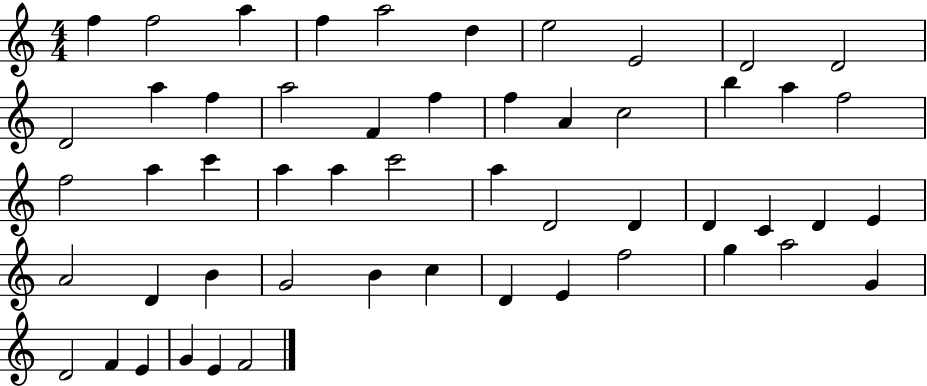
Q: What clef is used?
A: treble